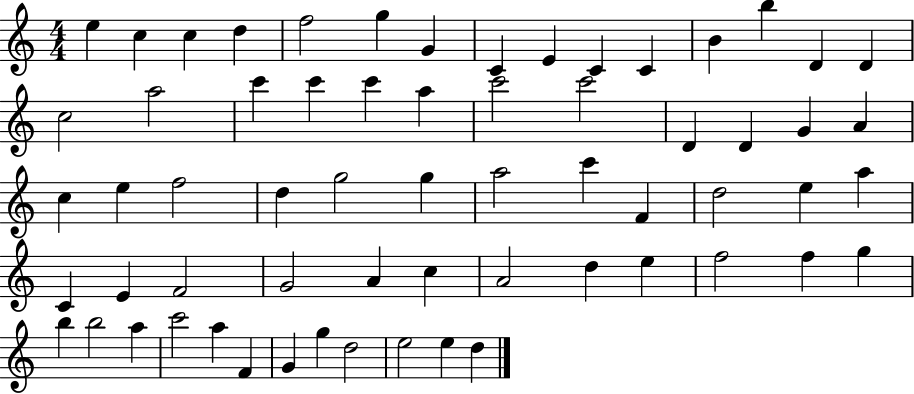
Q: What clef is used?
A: treble